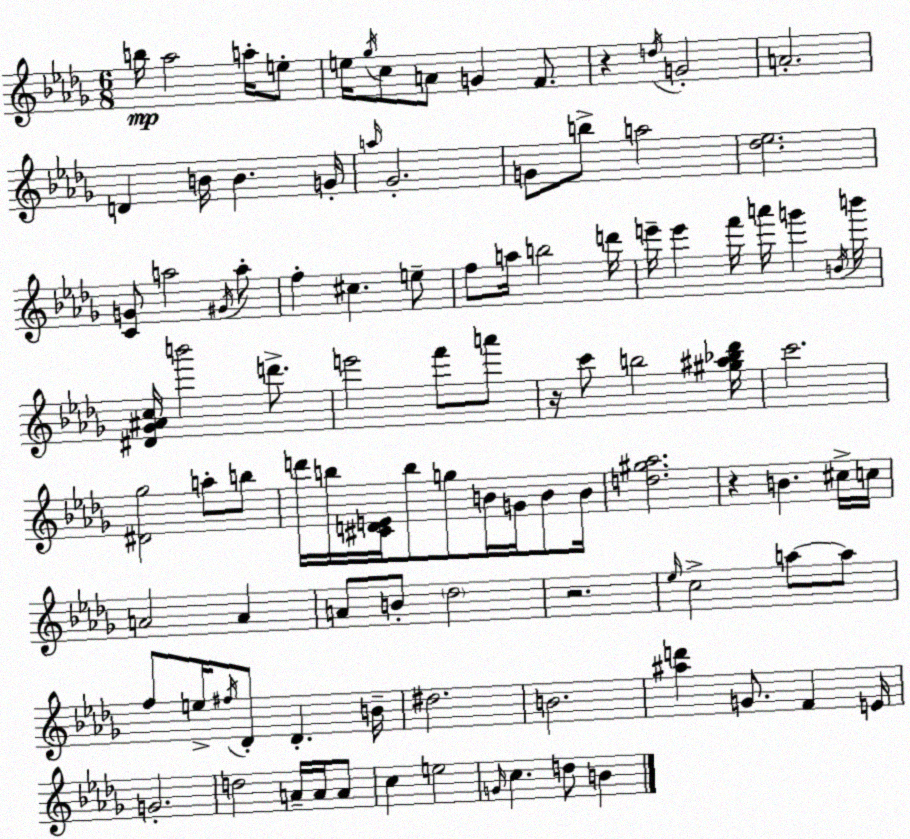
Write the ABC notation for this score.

X:1
T:
M:6/8
L:1/8
K:Bbm
!mp!=b/2 a4 .=a/2 .=e | =e/2 {/g/2} c =A =G2 F3/2 | z2 {/=d/2} .=G4 | .=A6 |
=D2 =B/2 =B3 .=G/2 | {=a/2} .G6 | =G !accent!=b =a4 | [de]6 |
[C=G] =a4 {/^G/2} .=a | .f2 ^c3 !tenuto!=e | f =a/2 =b4 =d'/2 | !tenuto!=e'/2 =e'2 f'/2 =a'/2 =g'2 {/=B/2} =b'/2 |
[^DG^Ac]/2 =b'4 !accent!=d'3/2 | =e'4 f' =a' | z/2 c' =b4 [^g^a_bd']/2 | c'6 |
[^Dg]4 .=a =b | =d'/2 =b/2 [^C=D=E]/2 =b =g =B/2 =G/2 =B =B/2 | [=d^ga]6 | z2 =B3 !accent!^c/2 =c/2 |
=A4 =A2 | =A .=B d4 | z6 | {e/2} !accent!c4 =a- =a |
f !accent!=e/2 {/^f/2} .D .D3 !tenuto!=B/2 | ^d6 | =B6 | [^a=d']2 =G3/2 F2 =E/2 |
.=G6 | =d4 !tenuto!=A/2 =A/2 =A | c2 =e4 | {=G/2} c3 =d =B2 |]